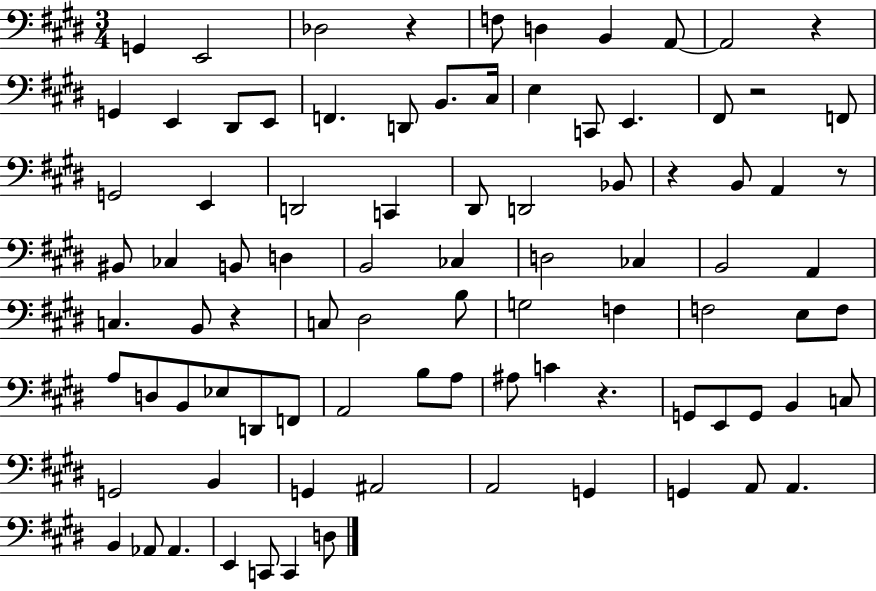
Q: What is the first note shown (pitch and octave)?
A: G2